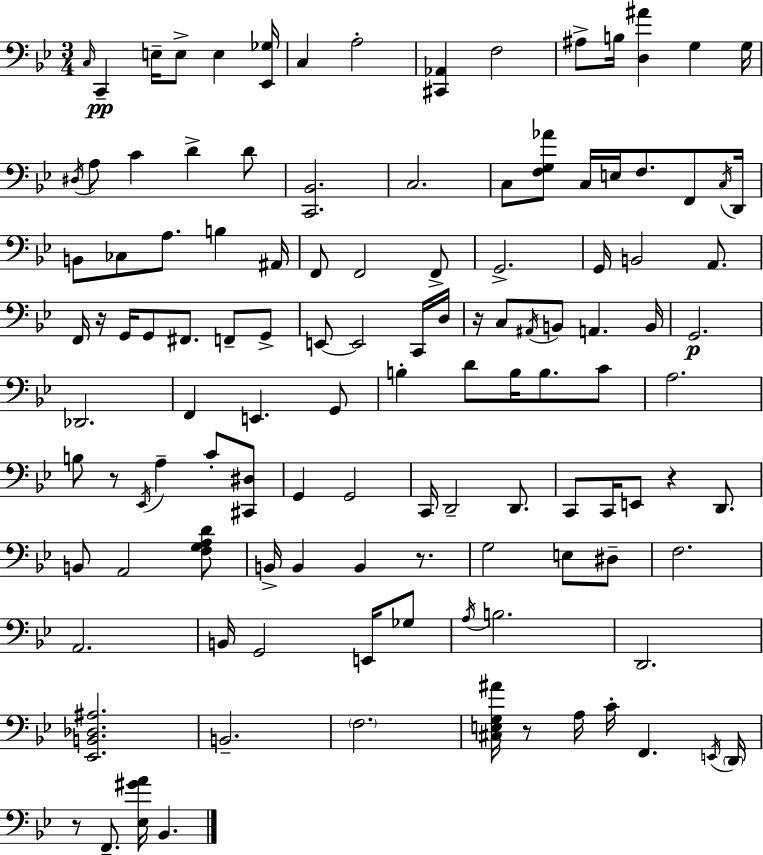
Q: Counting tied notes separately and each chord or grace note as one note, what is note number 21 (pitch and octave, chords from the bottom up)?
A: [C2,Bb2]